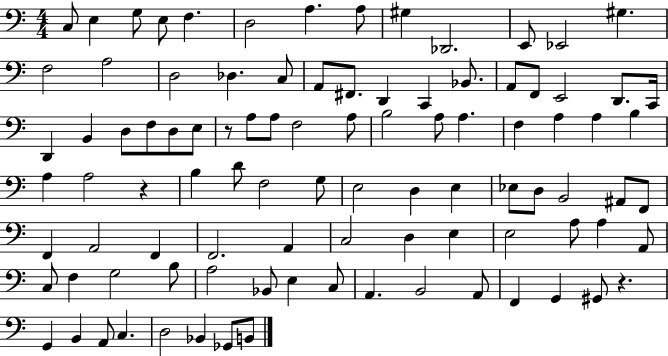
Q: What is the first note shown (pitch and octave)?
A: C3